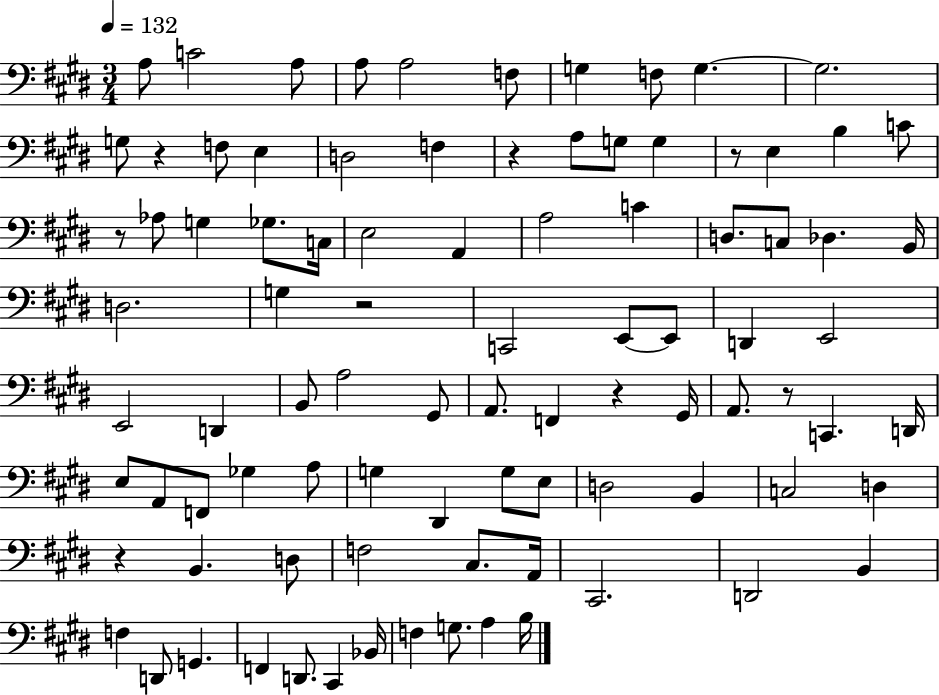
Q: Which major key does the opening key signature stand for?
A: E major